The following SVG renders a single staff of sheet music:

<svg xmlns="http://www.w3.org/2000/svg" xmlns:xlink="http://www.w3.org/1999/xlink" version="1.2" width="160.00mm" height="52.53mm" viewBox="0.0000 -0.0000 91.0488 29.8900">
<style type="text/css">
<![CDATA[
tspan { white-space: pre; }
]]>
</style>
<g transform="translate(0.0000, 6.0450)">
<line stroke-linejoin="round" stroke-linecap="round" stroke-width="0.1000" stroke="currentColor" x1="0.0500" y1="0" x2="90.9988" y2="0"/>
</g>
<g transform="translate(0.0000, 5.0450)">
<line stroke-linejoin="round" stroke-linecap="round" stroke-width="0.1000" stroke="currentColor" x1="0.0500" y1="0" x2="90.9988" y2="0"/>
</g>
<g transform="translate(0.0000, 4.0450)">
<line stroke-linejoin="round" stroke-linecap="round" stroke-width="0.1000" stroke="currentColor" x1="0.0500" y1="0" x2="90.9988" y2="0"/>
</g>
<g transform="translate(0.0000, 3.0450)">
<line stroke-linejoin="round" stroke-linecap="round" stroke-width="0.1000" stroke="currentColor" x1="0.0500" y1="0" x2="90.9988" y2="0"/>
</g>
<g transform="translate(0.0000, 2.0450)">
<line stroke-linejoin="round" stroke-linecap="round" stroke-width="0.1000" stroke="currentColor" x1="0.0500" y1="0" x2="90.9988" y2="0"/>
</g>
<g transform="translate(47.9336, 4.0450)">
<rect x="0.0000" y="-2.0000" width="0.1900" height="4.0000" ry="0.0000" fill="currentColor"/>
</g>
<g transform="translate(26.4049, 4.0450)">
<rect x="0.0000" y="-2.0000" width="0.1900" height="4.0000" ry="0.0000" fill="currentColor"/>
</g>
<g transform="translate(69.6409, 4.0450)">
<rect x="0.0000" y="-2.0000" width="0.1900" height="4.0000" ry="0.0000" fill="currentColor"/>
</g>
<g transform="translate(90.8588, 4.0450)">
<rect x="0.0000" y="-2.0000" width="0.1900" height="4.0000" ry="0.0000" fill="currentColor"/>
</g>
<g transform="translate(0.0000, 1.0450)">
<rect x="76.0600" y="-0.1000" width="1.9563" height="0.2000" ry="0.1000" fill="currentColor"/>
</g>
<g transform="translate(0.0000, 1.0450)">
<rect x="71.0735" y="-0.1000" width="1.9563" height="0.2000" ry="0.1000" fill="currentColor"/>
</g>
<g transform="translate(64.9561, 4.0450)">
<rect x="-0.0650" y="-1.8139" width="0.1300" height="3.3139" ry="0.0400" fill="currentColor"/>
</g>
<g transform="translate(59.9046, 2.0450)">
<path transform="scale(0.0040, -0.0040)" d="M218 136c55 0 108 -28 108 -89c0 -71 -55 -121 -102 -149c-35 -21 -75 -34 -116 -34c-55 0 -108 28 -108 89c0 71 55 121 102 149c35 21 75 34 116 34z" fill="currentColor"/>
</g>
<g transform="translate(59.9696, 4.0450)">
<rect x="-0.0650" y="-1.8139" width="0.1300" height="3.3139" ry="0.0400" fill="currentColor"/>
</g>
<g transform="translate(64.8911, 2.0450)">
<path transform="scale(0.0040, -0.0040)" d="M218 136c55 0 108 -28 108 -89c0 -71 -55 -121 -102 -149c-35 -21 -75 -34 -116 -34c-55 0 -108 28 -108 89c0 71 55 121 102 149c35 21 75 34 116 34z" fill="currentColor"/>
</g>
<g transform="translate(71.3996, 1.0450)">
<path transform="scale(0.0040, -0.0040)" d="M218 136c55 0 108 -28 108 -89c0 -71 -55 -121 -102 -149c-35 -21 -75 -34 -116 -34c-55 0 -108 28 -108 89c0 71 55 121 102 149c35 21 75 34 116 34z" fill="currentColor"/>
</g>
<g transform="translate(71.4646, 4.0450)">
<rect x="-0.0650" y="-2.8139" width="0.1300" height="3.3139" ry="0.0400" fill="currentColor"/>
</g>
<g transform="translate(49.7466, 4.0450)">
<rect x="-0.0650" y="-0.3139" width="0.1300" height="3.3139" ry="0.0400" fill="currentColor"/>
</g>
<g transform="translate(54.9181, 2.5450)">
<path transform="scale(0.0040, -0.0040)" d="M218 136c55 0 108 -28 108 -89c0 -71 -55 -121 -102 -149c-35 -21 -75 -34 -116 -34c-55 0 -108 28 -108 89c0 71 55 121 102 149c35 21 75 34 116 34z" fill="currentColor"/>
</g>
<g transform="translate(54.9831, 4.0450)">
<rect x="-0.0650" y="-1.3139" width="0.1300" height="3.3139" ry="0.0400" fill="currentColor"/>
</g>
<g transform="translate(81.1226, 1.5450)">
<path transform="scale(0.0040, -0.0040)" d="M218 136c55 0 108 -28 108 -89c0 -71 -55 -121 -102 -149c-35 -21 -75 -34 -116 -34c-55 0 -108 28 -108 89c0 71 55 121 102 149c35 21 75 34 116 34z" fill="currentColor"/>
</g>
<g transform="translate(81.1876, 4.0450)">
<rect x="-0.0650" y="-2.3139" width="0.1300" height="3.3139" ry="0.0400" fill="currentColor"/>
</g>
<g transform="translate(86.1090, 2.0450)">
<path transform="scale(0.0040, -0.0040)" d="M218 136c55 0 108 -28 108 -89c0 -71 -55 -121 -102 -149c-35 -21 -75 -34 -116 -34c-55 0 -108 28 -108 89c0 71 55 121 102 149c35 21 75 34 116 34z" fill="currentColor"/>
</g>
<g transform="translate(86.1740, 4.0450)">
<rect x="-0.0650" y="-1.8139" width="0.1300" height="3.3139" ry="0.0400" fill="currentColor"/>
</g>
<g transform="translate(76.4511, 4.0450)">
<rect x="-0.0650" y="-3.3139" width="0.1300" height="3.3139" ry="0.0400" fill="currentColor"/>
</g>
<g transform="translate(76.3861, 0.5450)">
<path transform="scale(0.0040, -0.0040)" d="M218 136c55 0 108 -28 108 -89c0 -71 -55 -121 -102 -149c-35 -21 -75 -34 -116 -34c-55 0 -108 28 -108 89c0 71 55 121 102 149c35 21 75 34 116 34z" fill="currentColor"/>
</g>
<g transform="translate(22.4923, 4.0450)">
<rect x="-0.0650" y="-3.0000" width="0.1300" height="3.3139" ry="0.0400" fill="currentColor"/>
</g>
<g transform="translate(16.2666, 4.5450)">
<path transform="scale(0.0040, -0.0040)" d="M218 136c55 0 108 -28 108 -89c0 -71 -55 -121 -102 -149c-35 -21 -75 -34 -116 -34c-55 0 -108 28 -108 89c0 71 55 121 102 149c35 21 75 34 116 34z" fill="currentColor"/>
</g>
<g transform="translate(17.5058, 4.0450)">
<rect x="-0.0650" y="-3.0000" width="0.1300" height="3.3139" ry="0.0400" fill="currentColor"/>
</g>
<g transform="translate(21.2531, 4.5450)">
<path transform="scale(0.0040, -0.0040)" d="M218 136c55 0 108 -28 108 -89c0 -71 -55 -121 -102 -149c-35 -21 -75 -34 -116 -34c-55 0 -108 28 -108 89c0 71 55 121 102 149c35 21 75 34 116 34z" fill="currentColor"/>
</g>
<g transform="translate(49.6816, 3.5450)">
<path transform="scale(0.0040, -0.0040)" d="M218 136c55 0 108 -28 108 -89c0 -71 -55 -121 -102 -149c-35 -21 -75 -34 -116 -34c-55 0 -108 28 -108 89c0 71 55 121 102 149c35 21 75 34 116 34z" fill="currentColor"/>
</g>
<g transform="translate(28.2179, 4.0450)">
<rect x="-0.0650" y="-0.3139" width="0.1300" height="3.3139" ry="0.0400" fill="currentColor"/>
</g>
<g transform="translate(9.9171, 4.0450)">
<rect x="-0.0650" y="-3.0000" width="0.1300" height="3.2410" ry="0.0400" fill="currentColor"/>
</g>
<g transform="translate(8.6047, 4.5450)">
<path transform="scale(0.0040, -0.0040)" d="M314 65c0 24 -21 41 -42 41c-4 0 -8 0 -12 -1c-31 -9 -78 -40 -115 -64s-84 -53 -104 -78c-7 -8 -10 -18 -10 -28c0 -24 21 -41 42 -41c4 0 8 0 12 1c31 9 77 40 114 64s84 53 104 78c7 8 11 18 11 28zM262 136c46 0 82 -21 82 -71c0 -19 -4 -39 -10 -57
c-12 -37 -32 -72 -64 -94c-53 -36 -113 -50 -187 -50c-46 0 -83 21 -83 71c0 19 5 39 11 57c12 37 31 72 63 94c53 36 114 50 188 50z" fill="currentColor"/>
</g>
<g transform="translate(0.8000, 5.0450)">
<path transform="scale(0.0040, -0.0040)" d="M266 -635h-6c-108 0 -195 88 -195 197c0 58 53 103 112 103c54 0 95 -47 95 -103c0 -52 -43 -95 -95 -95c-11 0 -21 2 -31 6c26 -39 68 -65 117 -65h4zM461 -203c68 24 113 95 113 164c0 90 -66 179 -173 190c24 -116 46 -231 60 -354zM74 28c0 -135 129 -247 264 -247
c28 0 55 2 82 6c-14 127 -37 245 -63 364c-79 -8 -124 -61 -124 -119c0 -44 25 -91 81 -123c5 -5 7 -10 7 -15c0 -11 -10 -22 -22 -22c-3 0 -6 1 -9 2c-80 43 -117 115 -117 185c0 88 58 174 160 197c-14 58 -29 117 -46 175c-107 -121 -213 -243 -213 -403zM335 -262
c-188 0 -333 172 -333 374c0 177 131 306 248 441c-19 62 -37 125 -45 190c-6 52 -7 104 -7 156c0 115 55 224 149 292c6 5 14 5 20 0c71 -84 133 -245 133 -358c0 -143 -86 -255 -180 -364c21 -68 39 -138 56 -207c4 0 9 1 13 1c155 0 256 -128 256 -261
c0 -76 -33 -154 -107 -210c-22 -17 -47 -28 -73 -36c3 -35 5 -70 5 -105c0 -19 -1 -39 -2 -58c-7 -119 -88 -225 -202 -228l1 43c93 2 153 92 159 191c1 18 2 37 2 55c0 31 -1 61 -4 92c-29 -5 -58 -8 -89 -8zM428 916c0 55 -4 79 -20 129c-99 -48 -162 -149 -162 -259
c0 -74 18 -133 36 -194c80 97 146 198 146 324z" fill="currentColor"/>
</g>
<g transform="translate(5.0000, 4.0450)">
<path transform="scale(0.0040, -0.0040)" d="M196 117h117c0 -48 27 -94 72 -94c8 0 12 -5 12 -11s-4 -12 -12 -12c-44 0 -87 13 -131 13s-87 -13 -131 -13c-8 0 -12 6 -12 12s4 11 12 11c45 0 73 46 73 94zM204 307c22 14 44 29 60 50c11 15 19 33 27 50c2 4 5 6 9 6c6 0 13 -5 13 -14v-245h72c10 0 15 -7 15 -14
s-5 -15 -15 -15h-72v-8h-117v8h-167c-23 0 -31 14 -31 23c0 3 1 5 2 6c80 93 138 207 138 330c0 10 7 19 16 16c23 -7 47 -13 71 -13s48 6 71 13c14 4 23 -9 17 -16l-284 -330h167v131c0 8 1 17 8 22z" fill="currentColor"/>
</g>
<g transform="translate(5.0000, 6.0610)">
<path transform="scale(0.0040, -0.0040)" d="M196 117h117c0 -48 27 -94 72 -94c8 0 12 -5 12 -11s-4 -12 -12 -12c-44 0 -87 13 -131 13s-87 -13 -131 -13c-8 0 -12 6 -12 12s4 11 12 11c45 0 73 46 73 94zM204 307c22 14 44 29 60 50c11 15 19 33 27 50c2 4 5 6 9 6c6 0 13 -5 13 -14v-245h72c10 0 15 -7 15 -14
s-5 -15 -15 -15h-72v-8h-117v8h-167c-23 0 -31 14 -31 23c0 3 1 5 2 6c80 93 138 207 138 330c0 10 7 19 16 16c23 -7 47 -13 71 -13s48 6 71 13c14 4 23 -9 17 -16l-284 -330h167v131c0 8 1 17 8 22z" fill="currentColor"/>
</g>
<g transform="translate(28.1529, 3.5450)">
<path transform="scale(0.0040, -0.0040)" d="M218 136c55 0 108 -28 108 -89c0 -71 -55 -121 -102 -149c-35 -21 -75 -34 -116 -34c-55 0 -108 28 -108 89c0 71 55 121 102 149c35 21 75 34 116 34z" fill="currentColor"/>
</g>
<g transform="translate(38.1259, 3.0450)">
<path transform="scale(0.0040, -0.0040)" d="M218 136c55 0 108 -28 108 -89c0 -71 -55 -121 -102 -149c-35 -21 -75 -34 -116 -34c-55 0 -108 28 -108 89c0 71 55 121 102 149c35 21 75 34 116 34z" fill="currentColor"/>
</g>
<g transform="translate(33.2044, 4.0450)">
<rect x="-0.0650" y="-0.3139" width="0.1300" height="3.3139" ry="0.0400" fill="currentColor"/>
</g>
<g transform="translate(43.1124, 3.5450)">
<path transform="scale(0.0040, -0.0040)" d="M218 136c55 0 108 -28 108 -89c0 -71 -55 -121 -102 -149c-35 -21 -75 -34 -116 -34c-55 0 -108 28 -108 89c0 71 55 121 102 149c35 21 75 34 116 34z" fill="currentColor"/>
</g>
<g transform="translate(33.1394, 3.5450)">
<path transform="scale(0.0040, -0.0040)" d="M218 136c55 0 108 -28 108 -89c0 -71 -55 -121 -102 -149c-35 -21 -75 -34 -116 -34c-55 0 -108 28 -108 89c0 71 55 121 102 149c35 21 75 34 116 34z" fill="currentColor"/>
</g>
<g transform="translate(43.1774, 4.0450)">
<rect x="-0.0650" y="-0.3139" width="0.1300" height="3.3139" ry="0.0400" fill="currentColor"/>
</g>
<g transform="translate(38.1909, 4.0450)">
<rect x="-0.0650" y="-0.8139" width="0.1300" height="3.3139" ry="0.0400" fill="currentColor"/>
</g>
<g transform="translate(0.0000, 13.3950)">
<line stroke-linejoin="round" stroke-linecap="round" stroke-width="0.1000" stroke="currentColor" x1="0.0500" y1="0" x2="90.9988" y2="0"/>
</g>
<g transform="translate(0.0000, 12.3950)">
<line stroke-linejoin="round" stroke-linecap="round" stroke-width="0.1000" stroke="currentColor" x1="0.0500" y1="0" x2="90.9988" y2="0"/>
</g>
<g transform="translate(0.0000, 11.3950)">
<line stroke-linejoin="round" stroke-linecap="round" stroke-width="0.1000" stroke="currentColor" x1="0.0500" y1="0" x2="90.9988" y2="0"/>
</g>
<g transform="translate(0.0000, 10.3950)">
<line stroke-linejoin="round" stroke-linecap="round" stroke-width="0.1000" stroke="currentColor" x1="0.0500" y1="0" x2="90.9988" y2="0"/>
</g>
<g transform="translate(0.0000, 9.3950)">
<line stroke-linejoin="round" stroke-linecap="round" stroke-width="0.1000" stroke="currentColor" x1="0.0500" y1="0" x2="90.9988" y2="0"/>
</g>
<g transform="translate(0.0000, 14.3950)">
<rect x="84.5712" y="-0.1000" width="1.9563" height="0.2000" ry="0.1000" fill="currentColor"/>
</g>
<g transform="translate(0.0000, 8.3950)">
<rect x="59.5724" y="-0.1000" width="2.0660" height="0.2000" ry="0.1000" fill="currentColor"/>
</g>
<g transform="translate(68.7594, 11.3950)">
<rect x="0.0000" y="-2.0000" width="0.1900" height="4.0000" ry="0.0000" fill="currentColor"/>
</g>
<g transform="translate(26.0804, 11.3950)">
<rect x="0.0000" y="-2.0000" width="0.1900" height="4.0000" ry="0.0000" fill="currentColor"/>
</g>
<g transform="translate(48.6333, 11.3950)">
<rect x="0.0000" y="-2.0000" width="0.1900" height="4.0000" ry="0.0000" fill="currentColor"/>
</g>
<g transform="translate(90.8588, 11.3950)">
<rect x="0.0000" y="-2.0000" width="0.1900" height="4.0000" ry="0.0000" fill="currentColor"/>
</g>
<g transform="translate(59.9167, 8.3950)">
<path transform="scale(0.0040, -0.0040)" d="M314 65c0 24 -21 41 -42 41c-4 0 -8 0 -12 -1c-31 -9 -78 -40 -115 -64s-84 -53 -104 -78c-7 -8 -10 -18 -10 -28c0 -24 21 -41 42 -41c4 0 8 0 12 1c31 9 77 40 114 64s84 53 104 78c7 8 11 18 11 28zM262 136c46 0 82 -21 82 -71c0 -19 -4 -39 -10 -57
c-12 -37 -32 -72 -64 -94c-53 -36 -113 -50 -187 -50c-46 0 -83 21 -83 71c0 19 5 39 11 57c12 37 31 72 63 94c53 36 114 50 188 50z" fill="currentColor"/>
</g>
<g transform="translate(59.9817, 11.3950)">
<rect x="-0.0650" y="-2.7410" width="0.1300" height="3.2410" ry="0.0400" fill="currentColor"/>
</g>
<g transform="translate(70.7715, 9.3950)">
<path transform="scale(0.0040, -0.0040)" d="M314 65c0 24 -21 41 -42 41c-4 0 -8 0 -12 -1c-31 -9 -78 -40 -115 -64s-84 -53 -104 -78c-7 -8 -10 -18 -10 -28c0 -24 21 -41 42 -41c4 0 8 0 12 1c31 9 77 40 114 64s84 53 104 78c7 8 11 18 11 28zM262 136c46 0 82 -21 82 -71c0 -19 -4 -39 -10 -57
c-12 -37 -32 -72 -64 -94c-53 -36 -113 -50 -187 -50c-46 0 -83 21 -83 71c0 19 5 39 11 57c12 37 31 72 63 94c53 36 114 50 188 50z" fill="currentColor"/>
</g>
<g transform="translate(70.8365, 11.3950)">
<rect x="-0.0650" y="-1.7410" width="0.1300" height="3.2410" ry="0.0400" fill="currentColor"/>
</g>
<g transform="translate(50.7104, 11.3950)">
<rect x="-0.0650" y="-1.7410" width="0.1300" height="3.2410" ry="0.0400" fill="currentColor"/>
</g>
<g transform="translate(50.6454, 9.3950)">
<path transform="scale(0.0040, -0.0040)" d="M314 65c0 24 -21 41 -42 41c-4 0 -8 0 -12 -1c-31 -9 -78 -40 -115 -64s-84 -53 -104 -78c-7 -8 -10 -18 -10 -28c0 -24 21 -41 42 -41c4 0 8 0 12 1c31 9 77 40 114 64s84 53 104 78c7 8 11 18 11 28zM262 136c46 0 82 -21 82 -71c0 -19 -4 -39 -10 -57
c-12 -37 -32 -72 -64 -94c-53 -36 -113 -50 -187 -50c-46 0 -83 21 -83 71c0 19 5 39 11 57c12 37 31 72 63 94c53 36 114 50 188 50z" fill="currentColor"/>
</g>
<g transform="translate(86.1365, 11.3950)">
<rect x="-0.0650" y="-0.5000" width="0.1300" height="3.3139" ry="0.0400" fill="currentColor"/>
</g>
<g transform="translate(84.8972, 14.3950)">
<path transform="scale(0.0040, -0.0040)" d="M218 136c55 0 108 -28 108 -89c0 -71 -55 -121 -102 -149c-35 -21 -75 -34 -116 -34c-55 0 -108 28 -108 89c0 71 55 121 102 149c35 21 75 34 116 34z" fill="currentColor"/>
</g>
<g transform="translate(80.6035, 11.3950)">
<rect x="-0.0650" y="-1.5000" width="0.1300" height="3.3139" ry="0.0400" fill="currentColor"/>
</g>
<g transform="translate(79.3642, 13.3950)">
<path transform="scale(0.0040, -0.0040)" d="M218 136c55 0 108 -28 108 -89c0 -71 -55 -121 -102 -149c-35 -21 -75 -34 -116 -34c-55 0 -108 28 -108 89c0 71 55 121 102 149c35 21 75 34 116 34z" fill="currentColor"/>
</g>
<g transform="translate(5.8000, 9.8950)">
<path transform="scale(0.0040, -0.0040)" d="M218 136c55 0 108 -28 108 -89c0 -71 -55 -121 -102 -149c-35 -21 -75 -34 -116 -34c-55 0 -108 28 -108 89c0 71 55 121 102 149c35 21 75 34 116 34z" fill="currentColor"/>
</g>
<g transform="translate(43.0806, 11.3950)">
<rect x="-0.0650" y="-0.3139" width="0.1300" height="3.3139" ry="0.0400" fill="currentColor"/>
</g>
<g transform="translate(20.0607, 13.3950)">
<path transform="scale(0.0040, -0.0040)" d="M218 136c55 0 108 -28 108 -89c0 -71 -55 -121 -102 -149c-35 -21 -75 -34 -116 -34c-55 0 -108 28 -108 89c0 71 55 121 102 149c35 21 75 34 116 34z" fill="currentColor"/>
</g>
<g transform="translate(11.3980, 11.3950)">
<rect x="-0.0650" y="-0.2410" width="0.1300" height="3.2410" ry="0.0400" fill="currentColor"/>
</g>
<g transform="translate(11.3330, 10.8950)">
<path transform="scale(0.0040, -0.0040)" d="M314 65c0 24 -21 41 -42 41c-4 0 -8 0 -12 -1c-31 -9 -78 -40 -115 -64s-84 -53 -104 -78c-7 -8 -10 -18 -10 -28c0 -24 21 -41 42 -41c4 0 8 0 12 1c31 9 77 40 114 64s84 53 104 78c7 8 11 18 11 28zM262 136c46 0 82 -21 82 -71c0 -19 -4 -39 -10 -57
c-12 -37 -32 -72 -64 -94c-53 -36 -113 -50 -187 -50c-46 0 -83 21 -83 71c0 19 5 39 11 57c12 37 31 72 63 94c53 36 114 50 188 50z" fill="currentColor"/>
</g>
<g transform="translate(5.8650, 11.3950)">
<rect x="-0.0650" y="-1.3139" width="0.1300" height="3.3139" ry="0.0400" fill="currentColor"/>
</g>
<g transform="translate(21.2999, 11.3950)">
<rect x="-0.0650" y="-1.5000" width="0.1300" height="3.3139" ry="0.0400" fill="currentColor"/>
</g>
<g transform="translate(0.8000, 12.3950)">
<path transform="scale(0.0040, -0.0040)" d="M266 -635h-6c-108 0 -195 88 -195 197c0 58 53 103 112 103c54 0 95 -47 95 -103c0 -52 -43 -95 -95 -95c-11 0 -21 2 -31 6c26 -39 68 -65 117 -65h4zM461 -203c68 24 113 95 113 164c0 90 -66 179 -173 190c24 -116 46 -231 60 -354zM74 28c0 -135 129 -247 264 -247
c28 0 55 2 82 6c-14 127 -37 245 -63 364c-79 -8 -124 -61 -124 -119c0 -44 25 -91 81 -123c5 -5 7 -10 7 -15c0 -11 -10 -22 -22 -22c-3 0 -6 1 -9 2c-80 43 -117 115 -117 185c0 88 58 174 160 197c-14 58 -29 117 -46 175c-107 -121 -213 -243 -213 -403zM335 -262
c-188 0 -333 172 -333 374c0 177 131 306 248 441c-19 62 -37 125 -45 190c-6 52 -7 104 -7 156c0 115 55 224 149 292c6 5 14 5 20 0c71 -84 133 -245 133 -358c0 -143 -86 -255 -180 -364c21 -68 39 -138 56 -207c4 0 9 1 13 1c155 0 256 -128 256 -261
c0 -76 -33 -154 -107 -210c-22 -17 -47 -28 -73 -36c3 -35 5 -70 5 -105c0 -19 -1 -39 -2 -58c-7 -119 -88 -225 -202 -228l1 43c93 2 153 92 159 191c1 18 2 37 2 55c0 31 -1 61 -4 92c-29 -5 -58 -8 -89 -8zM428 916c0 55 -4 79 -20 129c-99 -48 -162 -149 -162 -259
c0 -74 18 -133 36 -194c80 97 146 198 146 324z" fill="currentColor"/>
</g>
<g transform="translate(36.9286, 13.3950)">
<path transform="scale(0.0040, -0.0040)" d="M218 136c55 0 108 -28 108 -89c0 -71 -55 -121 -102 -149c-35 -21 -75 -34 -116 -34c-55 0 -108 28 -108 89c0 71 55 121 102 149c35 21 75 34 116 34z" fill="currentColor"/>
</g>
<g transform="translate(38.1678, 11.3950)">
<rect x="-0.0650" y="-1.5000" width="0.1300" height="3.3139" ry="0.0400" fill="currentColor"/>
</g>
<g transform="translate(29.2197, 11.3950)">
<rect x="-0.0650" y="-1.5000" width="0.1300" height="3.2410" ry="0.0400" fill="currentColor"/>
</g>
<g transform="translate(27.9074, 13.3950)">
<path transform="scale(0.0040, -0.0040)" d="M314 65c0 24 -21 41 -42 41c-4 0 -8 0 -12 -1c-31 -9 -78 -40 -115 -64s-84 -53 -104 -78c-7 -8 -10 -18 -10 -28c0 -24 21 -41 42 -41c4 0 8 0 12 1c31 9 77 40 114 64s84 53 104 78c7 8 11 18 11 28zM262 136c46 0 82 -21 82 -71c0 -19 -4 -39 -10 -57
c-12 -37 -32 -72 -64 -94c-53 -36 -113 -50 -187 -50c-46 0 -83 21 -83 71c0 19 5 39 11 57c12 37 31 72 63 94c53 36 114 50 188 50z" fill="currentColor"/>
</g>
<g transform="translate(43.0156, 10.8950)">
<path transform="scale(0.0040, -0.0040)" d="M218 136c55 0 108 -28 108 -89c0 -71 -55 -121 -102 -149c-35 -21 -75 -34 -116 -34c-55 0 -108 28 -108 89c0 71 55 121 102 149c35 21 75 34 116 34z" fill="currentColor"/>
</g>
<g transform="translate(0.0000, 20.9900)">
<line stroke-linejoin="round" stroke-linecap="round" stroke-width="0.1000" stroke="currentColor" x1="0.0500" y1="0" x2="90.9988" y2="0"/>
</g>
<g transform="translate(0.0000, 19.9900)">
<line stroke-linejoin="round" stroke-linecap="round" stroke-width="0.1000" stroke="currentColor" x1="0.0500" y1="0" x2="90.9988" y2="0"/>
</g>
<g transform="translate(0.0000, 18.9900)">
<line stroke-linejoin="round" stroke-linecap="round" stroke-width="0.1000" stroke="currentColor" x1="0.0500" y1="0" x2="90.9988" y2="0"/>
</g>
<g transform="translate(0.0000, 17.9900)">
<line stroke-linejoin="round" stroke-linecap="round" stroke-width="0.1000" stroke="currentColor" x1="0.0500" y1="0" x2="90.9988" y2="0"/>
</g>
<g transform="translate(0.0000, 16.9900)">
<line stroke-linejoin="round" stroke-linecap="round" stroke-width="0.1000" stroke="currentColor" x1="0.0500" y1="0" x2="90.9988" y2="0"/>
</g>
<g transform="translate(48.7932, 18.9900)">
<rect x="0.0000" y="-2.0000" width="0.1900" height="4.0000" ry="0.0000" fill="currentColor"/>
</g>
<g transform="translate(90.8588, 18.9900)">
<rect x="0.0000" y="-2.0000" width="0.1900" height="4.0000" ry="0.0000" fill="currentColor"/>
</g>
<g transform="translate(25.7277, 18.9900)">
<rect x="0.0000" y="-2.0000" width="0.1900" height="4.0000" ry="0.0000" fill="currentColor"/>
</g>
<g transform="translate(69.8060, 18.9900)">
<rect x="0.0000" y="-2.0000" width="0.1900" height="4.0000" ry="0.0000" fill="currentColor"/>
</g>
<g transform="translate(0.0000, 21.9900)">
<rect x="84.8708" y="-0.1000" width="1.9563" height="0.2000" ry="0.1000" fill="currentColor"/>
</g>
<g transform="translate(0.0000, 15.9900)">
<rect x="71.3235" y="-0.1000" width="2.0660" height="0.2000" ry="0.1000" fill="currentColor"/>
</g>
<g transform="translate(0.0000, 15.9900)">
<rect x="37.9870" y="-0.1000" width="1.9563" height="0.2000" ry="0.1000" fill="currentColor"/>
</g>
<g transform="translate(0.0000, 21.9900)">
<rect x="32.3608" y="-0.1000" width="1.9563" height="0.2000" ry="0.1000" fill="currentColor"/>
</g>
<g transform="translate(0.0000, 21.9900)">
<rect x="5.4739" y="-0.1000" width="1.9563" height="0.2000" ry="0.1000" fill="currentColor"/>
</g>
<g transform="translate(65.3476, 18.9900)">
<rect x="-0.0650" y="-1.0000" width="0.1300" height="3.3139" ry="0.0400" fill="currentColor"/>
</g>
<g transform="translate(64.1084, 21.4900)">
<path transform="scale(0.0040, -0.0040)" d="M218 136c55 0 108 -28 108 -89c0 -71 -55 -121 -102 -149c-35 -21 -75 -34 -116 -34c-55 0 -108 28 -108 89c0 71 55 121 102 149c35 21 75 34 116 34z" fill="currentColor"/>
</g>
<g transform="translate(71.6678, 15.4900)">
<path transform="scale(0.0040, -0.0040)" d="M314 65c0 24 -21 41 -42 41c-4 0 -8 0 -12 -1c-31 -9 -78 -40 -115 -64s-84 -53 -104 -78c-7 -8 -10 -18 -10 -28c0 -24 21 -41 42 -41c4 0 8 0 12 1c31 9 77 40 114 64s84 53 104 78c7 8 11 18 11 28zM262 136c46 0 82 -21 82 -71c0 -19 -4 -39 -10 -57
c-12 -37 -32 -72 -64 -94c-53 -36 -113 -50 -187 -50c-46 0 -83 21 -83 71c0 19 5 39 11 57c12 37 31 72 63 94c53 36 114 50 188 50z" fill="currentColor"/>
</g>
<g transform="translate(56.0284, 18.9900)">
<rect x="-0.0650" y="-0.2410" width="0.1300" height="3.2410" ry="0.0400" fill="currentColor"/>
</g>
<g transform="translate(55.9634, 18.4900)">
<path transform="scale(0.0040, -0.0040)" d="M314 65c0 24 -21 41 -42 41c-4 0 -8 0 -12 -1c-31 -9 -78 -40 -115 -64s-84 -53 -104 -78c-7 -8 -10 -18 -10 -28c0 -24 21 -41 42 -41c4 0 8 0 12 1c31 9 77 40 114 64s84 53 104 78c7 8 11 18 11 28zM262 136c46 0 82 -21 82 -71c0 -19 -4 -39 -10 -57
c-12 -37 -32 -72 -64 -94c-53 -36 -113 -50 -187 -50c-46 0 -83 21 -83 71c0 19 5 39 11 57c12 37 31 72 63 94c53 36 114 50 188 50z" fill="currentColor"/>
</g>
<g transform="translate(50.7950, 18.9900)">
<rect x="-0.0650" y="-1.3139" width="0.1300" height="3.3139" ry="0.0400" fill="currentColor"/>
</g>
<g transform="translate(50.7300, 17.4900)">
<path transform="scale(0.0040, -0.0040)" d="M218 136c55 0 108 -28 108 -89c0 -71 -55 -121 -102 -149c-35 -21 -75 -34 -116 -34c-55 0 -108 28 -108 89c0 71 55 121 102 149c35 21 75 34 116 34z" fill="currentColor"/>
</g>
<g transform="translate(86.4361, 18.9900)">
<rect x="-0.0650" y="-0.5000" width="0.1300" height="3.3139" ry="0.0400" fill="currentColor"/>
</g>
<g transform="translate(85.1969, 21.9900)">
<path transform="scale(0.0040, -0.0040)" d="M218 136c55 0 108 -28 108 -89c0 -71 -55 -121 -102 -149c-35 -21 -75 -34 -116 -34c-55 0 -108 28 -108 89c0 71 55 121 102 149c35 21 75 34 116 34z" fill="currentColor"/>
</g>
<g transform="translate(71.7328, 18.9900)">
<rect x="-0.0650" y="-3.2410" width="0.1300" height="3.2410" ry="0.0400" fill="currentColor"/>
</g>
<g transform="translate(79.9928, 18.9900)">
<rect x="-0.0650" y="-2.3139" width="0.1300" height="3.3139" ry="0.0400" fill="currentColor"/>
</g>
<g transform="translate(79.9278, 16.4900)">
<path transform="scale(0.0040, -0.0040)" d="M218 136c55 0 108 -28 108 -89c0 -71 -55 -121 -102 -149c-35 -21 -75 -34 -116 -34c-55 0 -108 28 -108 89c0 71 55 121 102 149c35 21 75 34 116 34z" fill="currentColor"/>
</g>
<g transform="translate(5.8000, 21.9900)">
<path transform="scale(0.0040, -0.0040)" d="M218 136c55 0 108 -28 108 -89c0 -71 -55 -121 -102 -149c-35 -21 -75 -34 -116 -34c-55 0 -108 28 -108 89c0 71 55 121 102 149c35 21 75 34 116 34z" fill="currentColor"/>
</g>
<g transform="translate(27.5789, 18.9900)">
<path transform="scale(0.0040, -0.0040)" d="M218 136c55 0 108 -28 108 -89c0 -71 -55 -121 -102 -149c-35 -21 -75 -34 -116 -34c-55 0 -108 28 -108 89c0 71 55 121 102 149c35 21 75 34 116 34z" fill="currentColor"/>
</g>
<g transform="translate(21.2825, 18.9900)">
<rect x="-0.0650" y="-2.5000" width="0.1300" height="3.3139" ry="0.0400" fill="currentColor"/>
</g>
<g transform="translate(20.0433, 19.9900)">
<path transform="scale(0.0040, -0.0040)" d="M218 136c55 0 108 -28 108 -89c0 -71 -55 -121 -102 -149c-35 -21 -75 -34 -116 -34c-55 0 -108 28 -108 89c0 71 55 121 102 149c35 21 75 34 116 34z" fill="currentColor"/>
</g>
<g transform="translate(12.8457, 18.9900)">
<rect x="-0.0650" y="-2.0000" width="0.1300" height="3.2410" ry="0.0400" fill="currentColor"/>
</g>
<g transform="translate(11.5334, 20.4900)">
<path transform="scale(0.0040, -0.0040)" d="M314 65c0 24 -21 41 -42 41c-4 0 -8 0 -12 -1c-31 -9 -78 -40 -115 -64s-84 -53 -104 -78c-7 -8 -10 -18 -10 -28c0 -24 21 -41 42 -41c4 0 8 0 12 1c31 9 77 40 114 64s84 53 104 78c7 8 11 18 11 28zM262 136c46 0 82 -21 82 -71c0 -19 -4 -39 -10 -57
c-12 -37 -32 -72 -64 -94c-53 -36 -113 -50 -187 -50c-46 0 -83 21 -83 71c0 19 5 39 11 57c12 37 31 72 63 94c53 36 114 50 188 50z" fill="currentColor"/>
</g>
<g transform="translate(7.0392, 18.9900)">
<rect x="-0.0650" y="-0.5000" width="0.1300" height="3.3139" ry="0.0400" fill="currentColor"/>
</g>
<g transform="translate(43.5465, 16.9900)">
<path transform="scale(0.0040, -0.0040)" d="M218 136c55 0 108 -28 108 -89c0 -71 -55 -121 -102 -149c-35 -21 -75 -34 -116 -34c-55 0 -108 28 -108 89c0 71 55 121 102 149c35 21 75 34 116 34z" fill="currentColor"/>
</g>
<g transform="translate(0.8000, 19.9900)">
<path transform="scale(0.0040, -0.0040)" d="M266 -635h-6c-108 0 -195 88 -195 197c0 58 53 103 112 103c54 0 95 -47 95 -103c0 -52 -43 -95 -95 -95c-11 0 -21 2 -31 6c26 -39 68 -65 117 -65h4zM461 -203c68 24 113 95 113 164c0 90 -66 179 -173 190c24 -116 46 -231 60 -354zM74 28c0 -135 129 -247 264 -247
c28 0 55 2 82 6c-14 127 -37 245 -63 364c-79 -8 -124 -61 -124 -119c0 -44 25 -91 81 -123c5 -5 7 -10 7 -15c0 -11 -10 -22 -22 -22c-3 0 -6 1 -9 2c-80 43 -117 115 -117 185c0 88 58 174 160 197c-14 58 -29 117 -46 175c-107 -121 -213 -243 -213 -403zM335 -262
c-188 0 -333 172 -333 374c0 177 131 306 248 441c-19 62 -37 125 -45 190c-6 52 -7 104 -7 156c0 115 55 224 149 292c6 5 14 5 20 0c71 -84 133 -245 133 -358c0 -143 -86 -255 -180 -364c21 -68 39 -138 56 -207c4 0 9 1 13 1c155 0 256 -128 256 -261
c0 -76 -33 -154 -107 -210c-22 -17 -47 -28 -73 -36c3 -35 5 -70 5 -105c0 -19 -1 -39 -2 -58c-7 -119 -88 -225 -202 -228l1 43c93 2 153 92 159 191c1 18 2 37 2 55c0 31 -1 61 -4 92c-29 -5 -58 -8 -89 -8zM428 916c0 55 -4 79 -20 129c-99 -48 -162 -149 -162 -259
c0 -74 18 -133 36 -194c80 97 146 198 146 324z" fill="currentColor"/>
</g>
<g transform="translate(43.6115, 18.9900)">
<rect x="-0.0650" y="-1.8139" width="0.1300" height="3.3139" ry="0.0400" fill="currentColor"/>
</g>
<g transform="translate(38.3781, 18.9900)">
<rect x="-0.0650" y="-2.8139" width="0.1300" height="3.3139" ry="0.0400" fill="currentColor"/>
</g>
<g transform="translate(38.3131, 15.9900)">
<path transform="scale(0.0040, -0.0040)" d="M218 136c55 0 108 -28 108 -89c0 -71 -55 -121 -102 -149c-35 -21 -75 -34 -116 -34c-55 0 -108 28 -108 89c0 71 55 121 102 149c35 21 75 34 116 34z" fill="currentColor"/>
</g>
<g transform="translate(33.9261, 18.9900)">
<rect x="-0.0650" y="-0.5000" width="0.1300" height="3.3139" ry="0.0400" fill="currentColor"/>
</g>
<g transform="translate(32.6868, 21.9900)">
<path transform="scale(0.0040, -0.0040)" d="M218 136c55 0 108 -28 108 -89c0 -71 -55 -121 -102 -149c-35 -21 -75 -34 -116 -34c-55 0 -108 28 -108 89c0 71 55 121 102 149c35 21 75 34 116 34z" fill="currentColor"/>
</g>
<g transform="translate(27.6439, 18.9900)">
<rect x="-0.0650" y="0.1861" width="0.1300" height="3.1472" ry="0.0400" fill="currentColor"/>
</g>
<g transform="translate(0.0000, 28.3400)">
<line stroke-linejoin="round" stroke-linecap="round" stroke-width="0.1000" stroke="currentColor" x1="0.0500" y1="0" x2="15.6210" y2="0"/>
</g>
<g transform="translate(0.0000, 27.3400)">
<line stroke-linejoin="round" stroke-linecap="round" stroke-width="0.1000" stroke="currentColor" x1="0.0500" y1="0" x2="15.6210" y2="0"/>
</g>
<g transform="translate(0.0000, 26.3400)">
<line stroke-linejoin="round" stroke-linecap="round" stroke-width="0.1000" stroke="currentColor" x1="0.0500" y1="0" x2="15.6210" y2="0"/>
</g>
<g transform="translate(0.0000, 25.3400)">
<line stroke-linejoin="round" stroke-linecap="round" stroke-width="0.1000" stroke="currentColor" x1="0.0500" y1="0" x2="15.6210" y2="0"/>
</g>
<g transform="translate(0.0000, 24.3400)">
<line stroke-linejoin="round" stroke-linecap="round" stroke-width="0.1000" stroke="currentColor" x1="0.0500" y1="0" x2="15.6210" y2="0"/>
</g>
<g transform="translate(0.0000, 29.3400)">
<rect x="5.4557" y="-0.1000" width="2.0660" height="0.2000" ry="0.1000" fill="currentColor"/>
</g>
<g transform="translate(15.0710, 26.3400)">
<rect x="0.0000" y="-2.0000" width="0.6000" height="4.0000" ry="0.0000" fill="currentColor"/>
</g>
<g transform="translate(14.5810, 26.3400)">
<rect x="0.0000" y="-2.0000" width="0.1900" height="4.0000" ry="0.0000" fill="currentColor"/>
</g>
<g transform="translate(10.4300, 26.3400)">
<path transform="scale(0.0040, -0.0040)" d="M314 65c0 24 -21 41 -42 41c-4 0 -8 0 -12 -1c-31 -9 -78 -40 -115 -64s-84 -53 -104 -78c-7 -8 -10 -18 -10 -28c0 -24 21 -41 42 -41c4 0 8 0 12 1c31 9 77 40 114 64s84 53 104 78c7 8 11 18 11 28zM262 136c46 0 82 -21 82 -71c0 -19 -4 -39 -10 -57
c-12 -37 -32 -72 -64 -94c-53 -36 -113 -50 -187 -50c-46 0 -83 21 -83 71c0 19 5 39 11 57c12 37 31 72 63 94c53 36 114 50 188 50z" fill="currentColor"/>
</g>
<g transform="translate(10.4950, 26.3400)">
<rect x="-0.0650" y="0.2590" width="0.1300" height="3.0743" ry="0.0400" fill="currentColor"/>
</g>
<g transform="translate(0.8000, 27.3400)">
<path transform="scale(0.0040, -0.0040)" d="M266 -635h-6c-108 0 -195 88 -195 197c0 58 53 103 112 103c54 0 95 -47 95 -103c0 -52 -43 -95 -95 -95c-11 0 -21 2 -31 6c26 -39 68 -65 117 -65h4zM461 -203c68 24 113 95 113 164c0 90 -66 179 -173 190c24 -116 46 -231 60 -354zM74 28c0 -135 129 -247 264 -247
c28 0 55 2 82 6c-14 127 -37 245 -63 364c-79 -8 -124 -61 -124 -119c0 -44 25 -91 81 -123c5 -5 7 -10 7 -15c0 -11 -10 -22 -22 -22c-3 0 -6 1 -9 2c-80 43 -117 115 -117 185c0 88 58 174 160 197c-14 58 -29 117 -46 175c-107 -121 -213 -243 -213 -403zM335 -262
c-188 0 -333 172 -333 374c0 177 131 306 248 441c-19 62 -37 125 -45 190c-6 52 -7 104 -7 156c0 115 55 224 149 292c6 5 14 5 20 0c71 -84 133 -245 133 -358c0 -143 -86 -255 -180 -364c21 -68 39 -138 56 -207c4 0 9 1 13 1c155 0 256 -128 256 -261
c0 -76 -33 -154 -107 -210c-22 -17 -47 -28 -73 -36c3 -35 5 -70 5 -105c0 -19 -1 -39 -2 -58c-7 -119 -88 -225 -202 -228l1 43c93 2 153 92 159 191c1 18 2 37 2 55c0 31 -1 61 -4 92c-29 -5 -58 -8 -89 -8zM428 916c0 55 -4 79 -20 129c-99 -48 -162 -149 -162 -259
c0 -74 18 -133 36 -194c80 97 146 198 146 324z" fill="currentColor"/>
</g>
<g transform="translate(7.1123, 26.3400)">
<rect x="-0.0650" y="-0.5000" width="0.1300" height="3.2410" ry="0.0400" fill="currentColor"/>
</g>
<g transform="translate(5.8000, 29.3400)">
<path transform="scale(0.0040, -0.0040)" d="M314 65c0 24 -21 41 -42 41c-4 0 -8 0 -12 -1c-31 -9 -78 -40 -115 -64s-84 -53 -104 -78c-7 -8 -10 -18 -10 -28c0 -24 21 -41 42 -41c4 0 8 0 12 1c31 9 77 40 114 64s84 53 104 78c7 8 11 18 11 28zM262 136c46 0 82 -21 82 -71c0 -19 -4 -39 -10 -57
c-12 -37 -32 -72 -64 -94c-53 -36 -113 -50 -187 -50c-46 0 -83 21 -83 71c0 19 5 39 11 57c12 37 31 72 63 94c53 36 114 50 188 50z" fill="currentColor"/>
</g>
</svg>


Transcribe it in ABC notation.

X:1
T:
M:4/4
L:1/8
K:C
A4 A2 A2 | c2 c2 d2 c2 | c2 e2 f2 f2 | a2 b2 g2 f2 |
e2 c4 E2 | E4 E2 c2 | f4 a4 | f4 E2 C2 |
C2 F4 G2 | B2 C2 a2 f2 | e2 c4 D2 | b4 g2 C2 |
C4 B4 |]